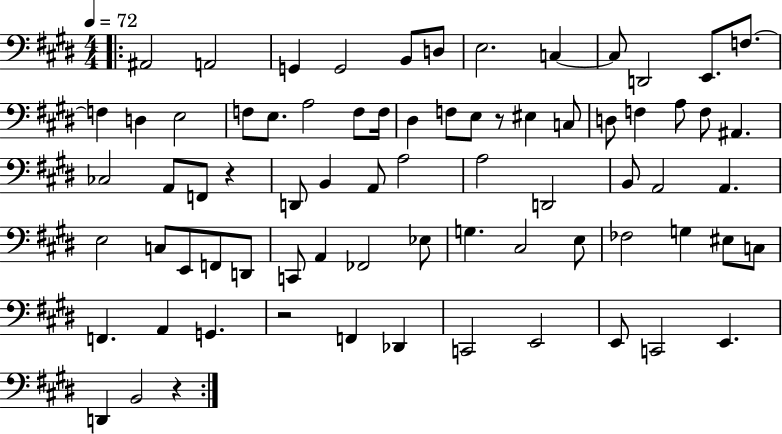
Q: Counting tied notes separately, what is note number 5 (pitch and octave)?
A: B2